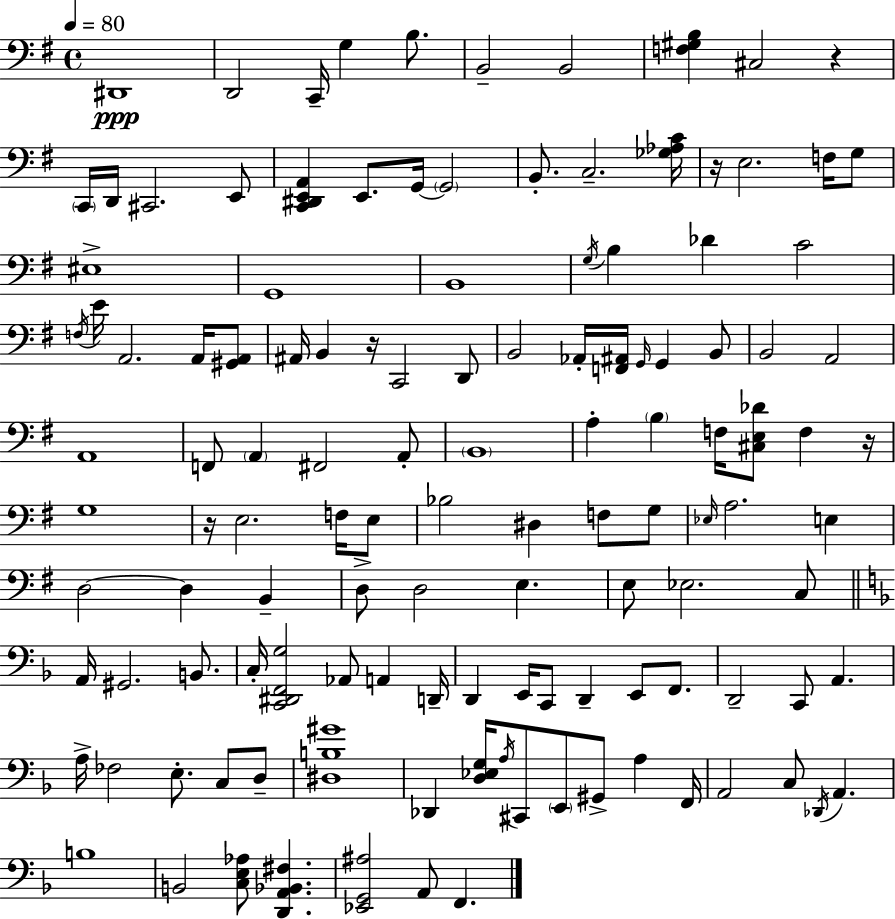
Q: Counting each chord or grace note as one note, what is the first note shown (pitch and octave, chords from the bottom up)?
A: D#2